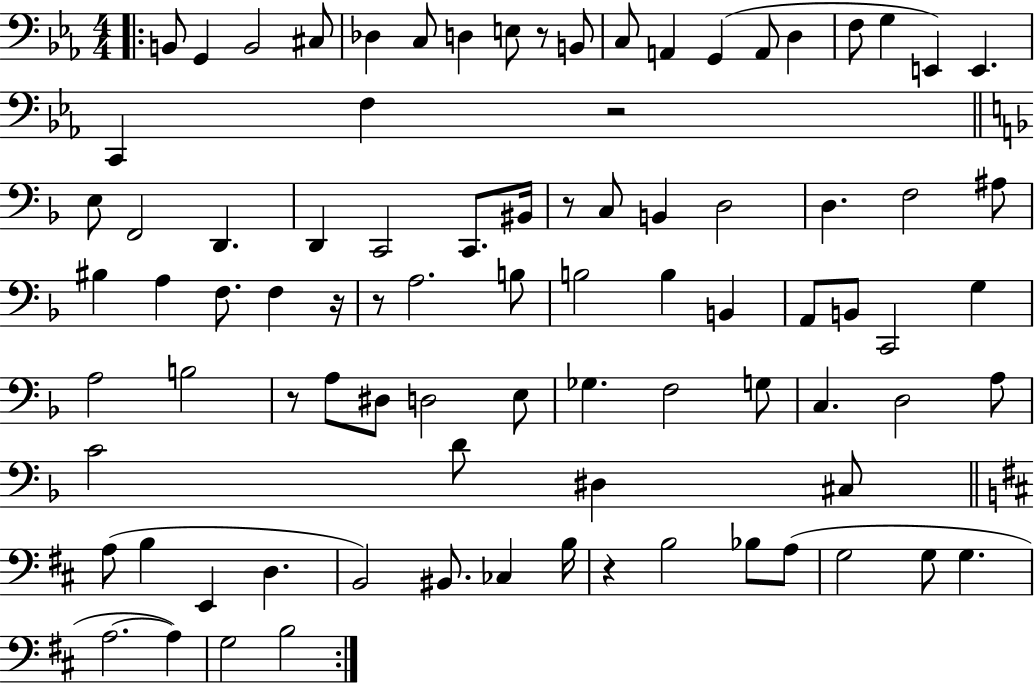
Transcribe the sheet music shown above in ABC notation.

X:1
T:
M:4/4
L:1/8
K:Eb clef=bass
|: =B,, G,,2 =B,,4 ^C, | _D,2 C, =D,2 =E, z =B,, | C, =A,,2 (G,,2 =A,, D,2 | F, G,2 =E,,2) =E,,3 |
C,,2 F,2 z4 ||
K:Dm clef=bass
E, F,,4 D,,3 | D,,2 C,,4 C,,3/2 ^B,,/2 | z C, =B,,2 D,4 | D,3 F,4 ^A, |
^B,2 A,2 F,3/2 F,2 z/2 | z A,6 =B, | =B,4 =B,2 =B,,2 | A,, =B,, C,,4 G,2 |
A,4 =B,4 | z A, ^D, =D,4 E, | _G,3 F,4 =G, | C,3 D,4 A, |
C4 D ^D,2 ^C, ||
K:D clef=bass
(A, B,2 E,,2 D,3 | B,,4) ^B,,3/2 _C,2 =B,/2 | z2 B,4 _B, (A, | G,4 G, G,3 |
A,6- A,2) | G,4 B,4 :|